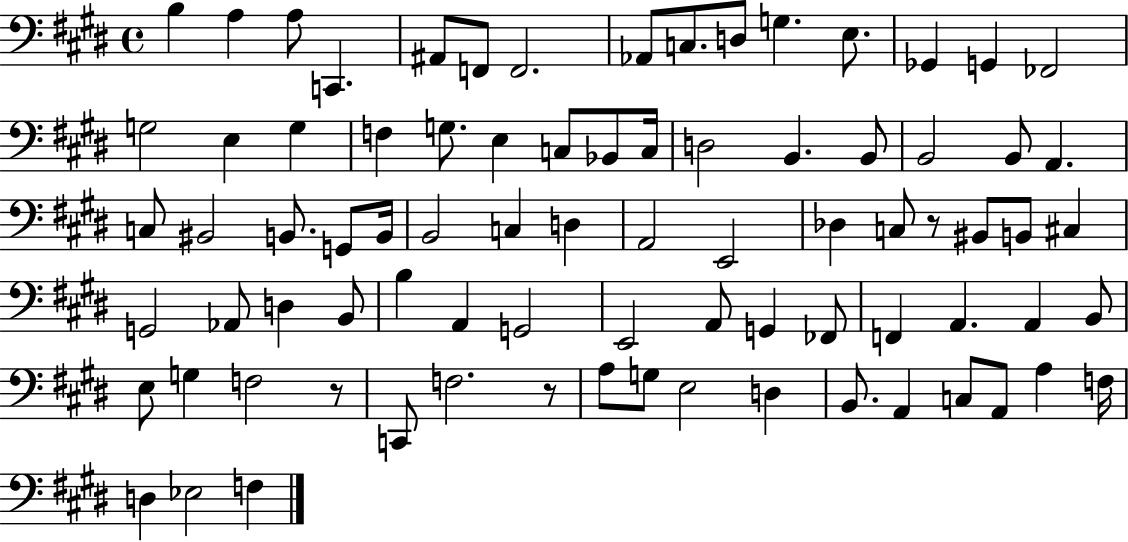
X:1
T:
M:C
L:1/8
K:E clef=bass
B,2 A,2 A, =C,,3 | ^A,, =F,, =F,,6 | _A,, =C,3/2 =D, =G,3 E,3/2 | _G,,2 =G,,2 _F,,4 |
=G,4 E,2 =G,2 | =F,2 =G,3/2 E,2 =C, _B,, =C,/2 | =D,4 B,,3 B,, | B,,4 B,, A,,3 |
=C, ^B,,4 =B,,3/2 =G,, =B,,/2 | B,,4 =C,2 =D,2 | A,,4 E,,4 | _D,2 =C, z ^B,, =B,, ^C,2 |
=G,,4 _A,, =D,2 B,, | B,2 A,,2 =G,,4 | E,,4 A,, =G,,2 _F,, | =F,,2 A,,3 A,,2 B,, |
E, =G,2 =F,4 z | =C,, =F,6 z | A, =G, E,4 =D,2 | B,,3/2 A,,2 =C, A,, A,2 =F,/2 |
=D,2 _E,4 =F,2 |]